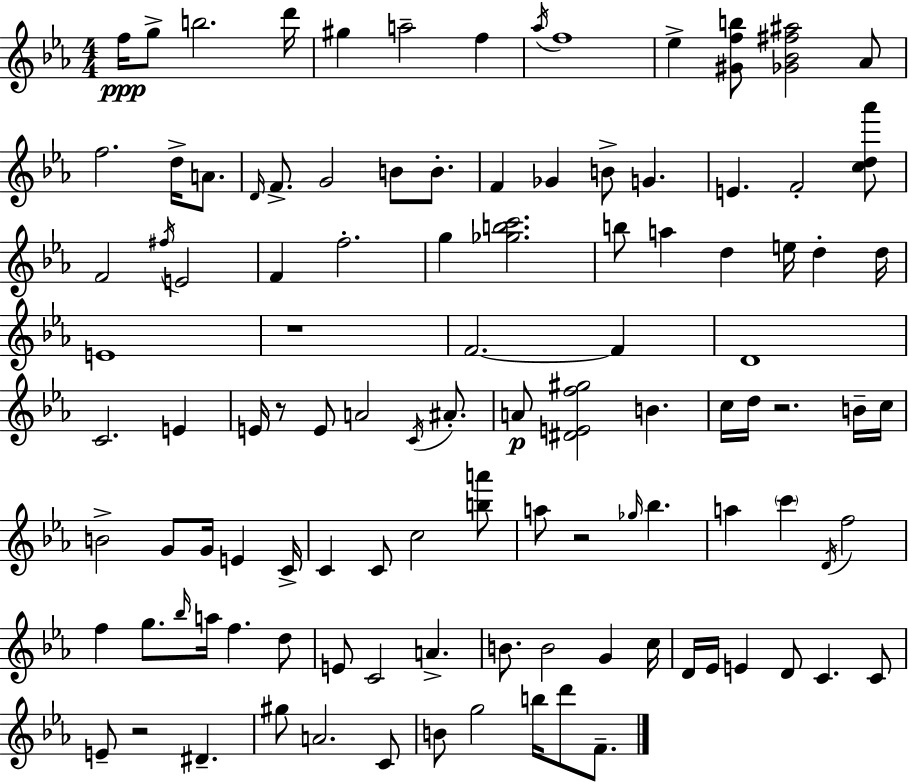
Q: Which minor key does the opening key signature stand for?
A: C minor